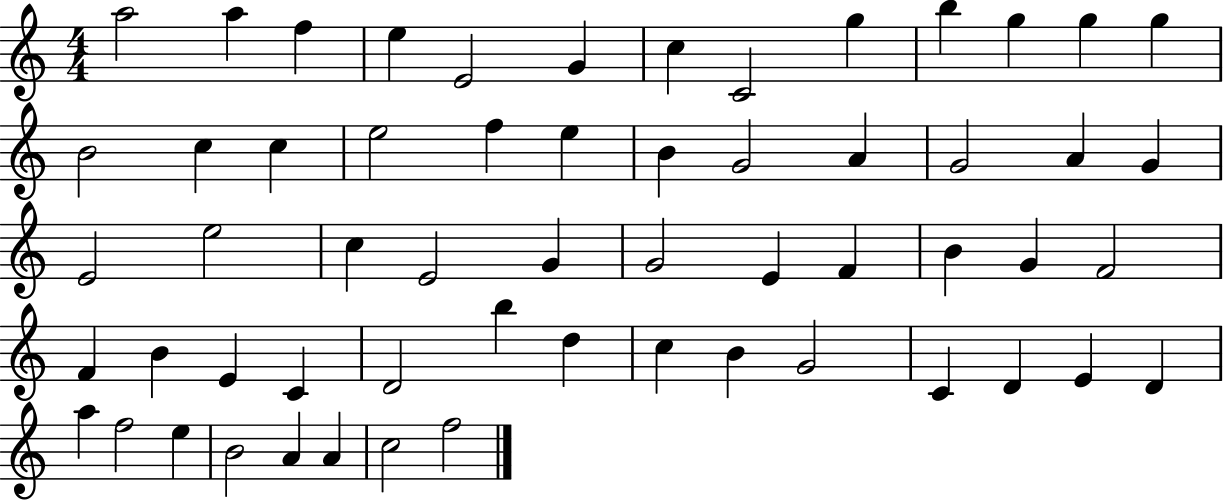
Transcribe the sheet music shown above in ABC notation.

X:1
T:
M:4/4
L:1/8
K:C
a4 a2 f2 | e2 E4 G2 | c2 C4 g2 | b2 g2 g2 g2 |
B4 c2 c2 | e4 f2 e2 | B2 G4 A2 | G4 A2 G2 |
E4 e4 | c2 E4 G2 | G4 E2 F2 | B2 G2 F4 |
F2 B2 E2 C2 | D4 b2 d2 | c2 B2 G4 | C2 D2 E2 D2 |
a2 f4 e2 | B4 A2 A2 | c4 f4 |]